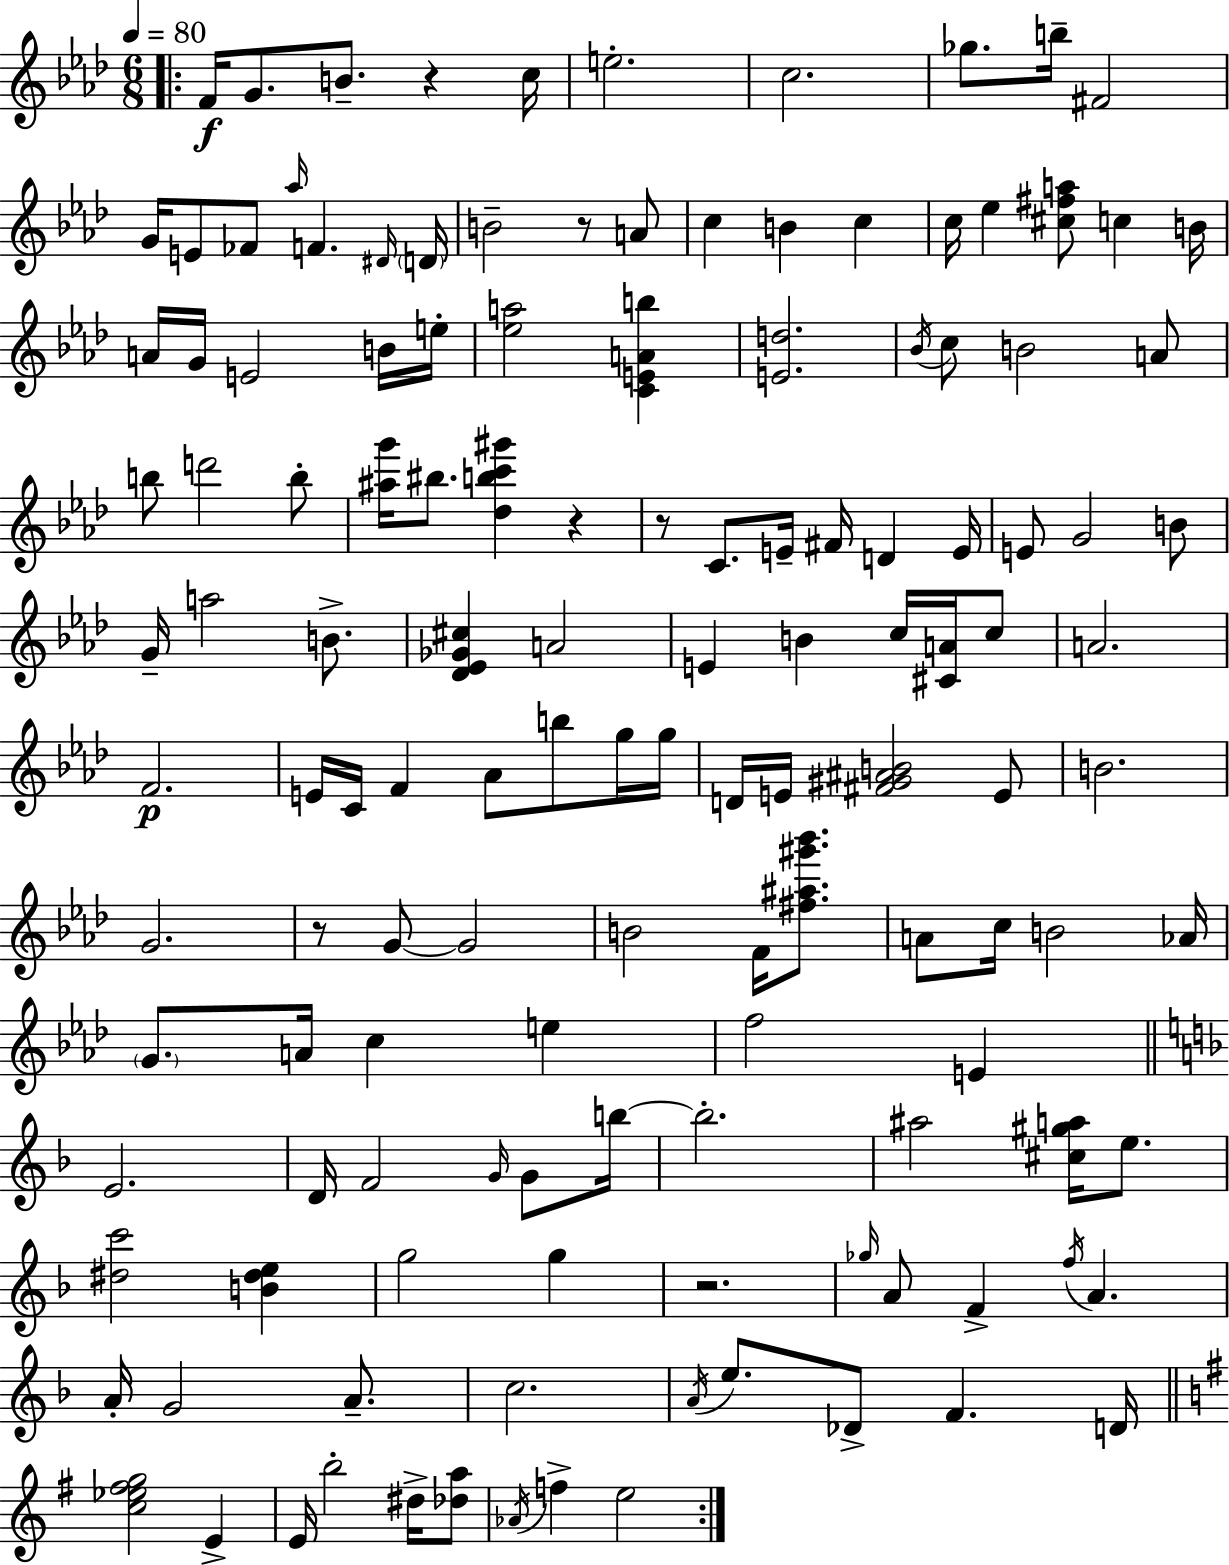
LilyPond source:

{
  \clef treble
  \numericTimeSignature
  \time 6/8
  \key aes \major
  \tempo 4 = 80
  \repeat volta 2 { \bar ".|:" f'16\f g'8. b'8.-- r4 c''16 | e''2.-. | c''2. | ges''8. b''16-- fis'2 | \break g'16 e'8 fes'8 \grace { aes''16 } f'4. \grace { dis'16 } \parenthesize d'16 | b'2-- r8 a'8 | c''4 b'4 c''4 | c''16 ees''4 <cis'' fis'' a''>8 c''4 b'16 | \break a'16 g'16 e'2 b'16 e''16-. | <ees'' a''>2 <c' e' a' b''>4 | <e' d''>2. | \acciaccatura { bes'16 } c''8 b'2 a'8 | \break b''8 d'''2 b''8-. | <ais'' g'''>16 bis''8. <des'' b'' c''' gis'''>4 r4 | r8 c'8. e'16-- fis'16 d'4 e'16 | e'8 g'2 b'8 | \break g'16-- a''2 b'8.-> | <des' ees' ges' cis''>4 a'2 | e'4 b'4 c''16 <cis' a'>16 c''8 | a'2. | \break f'2.\p | e'16 c'16 f'4 aes'8 b''8 g''16 g''16 | d'16 e'16 <fis' gis' ais' b'>2 e'8 | b'2. | \break g'2. | r8 g'8~ g'2 | b'2 f'16 <fis'' ais'' gis''' bes'''>8. | a'8 c''16 b'2 aes'16 | \break \parenthesize g'8. a'16 c''4 e''4 | f''2 e'4 | \bar "||" \break \key d \minor e'2. | d'16 f'2 \grace { g'16 } g'8 b''16~ | b''2.-. | ais''2 <cis'' gis'' a''>16 e''8. | \break <dis'' c'''>2 <b' dis'' e''>4 | g''2 g''4 | r2. | \grace { ges''16 } a'8 f'4-> \acciaccatura { f''16 } a'4. | \break a'16-. g'2 a'8.-- | c''2. | \acciaccatura { a'16 } e''8. des'8-> f'4. d'16 | \bar "||" \break \key g \major <c'' ees'' fis'' g''>2 e'4-> | e'16 b''2-. dis''16-> <des'' a''>8 | \acciaccatura { aes'16 } f''4-> e''2 | }
}